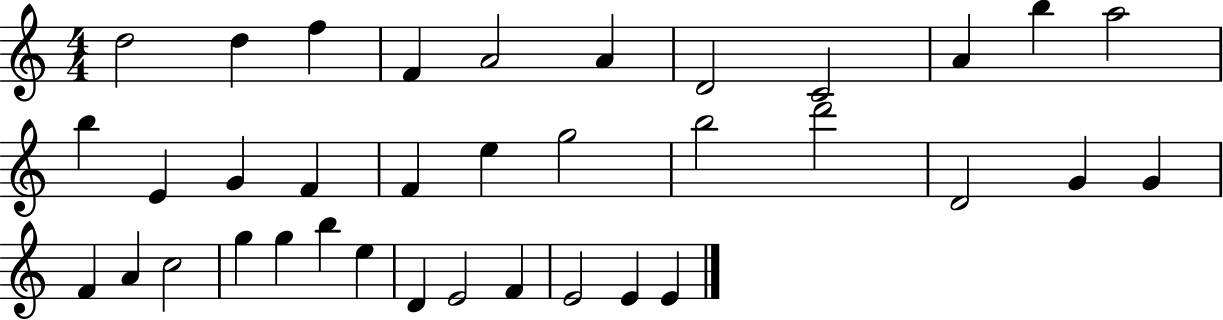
{
  \clef treble
  \numericTimeSignature
  \time 4/4
  \key c \major
  d''2 d''4 f''4 | f'4 a'2 a'4 | d'2 c'2 | a'4 b''4 a''2 | \break b''4 e'4 g'4 f'4 | f'4 e''4 g''2 | b''2 d'''2 | d'2 g'4 g'4 | \break f'4 a'4 c''2 | g''4 g''4 b''4 e''4 | d'4 e'2 f'4 | e'2 e'4 e'4 | \break \bar "|."
}